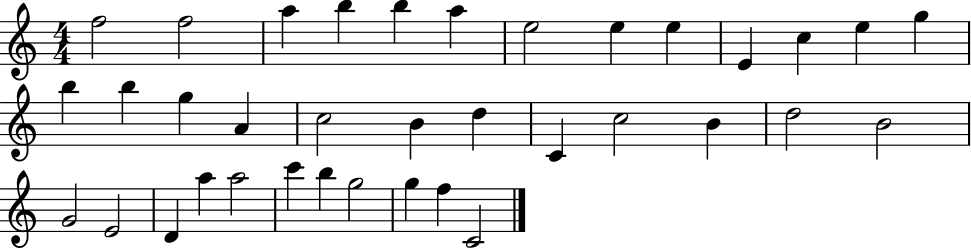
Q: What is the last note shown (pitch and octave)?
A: C4